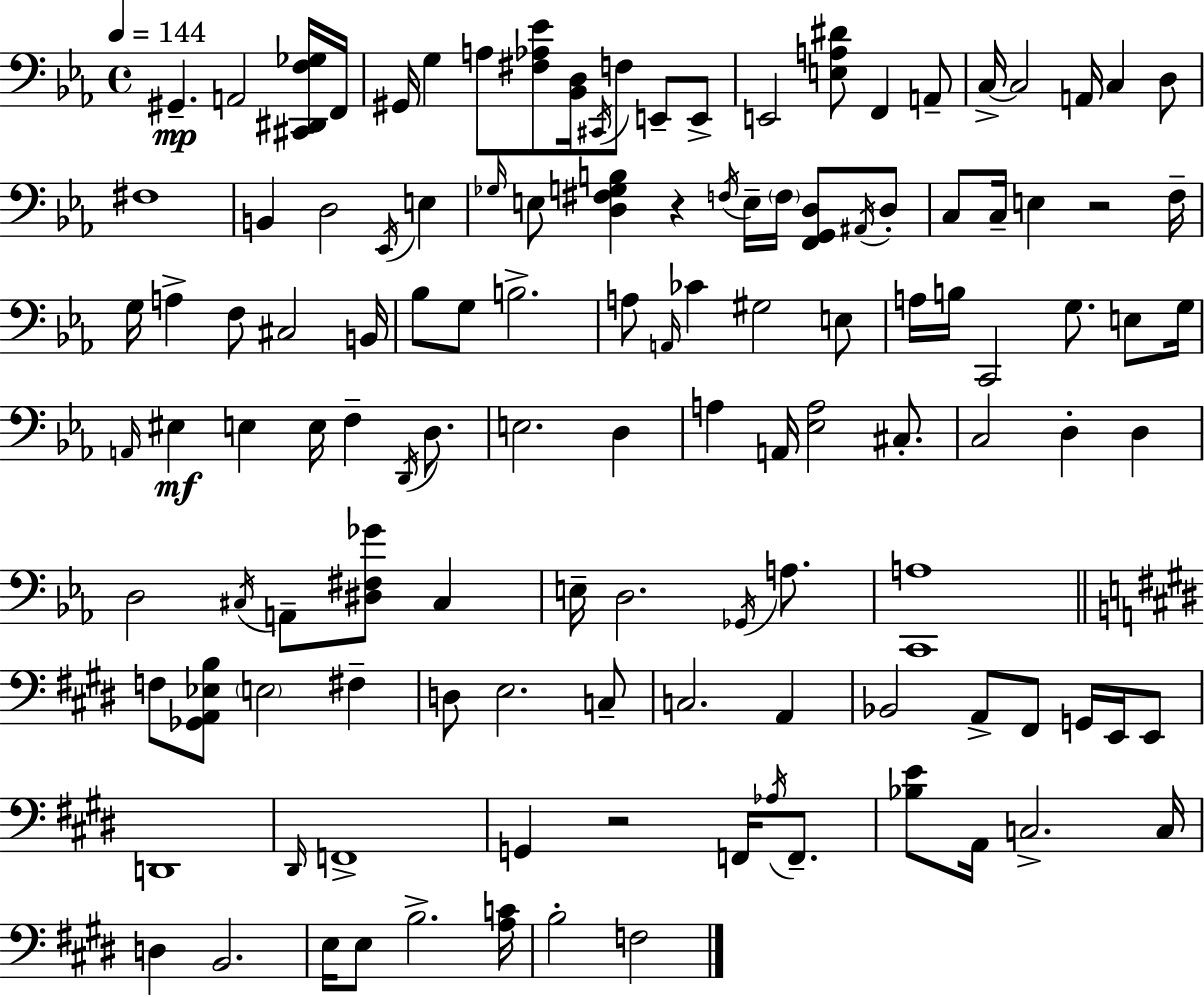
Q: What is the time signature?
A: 4/4